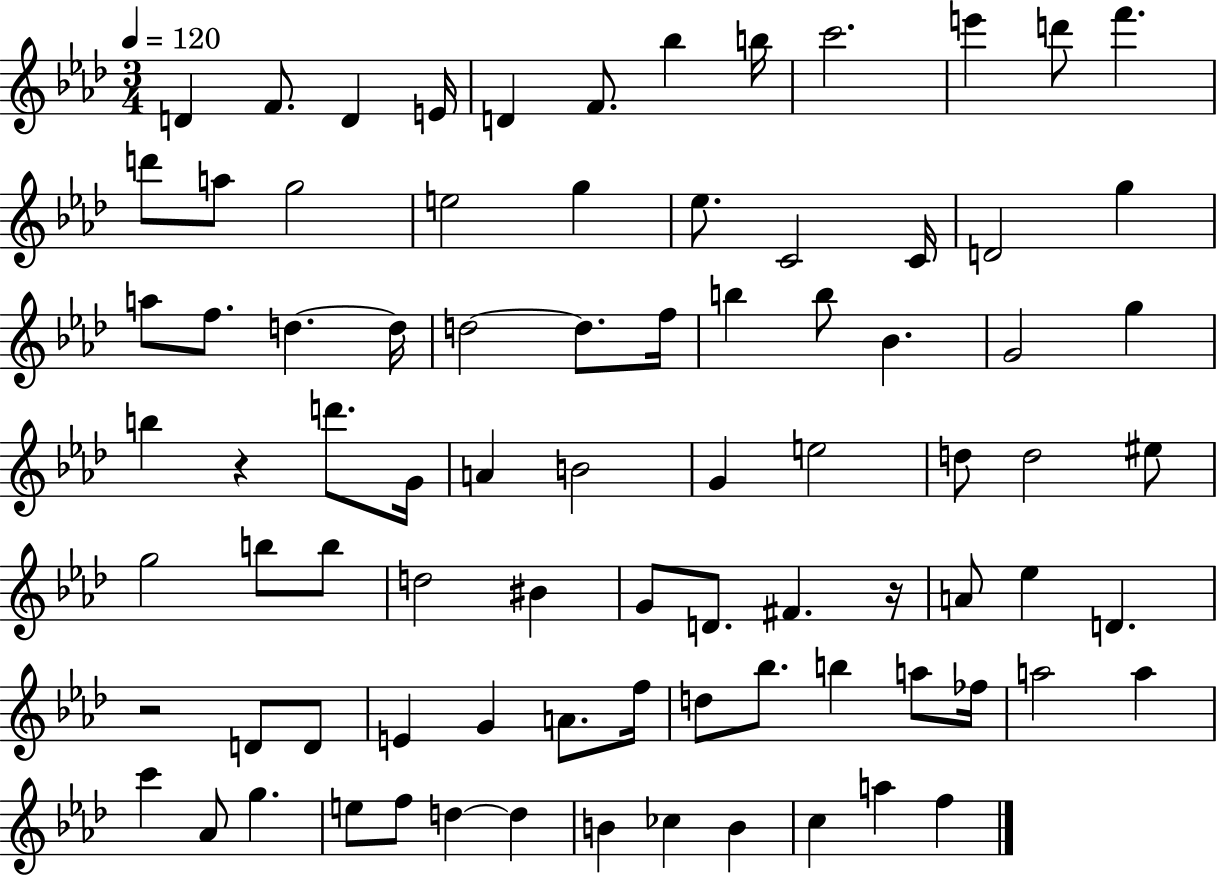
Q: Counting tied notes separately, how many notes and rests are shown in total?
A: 84